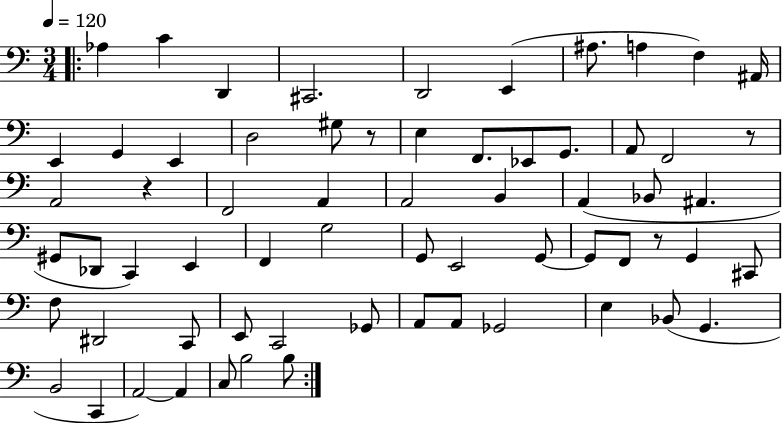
{
  \clef bass
  \numericTimeSignature
  \time 3/4
  \key c \major
  \tempo 4 = 120
  \repeat volta 2 { \bar ".|:" aes4 c'4 d,4 | cis,2. | d,2 e,4( | ais8. a4 f4) ais,16 | \break e,4 g,4 e,4 | d2 gis8 r8 | e4 f,8. ees,8 g,8. | a,8 f,2 r8 | \break a,2 r4 | f,2 a,4 | a,2 b,4 | a,4( bes,8 ais,4. | \break gis,8 des,8 c,4) e,4 | f,4 g2 | g,8 e,2 g,8~ | g,8 f,8 r8 g,4 cis,8 | \break f8 dis,2 c,8 | e,8 c,2 ges,8 | a,8 a,8 ges,2 | e4 bes,8( g,4. | \break b,2 c,4 | a,2~) a,4 | c8 b2 b8 | }
}